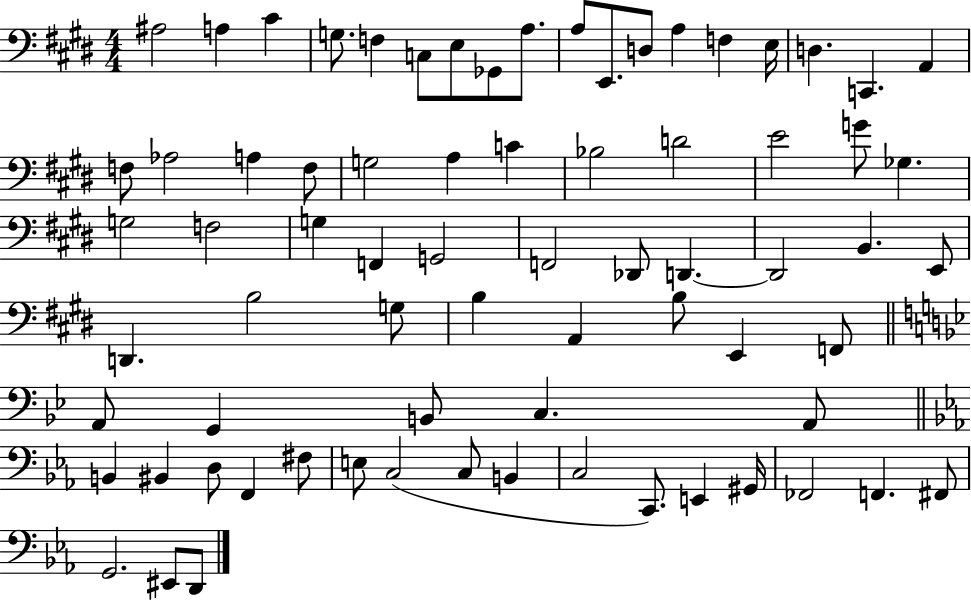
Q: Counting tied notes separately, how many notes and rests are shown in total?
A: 73